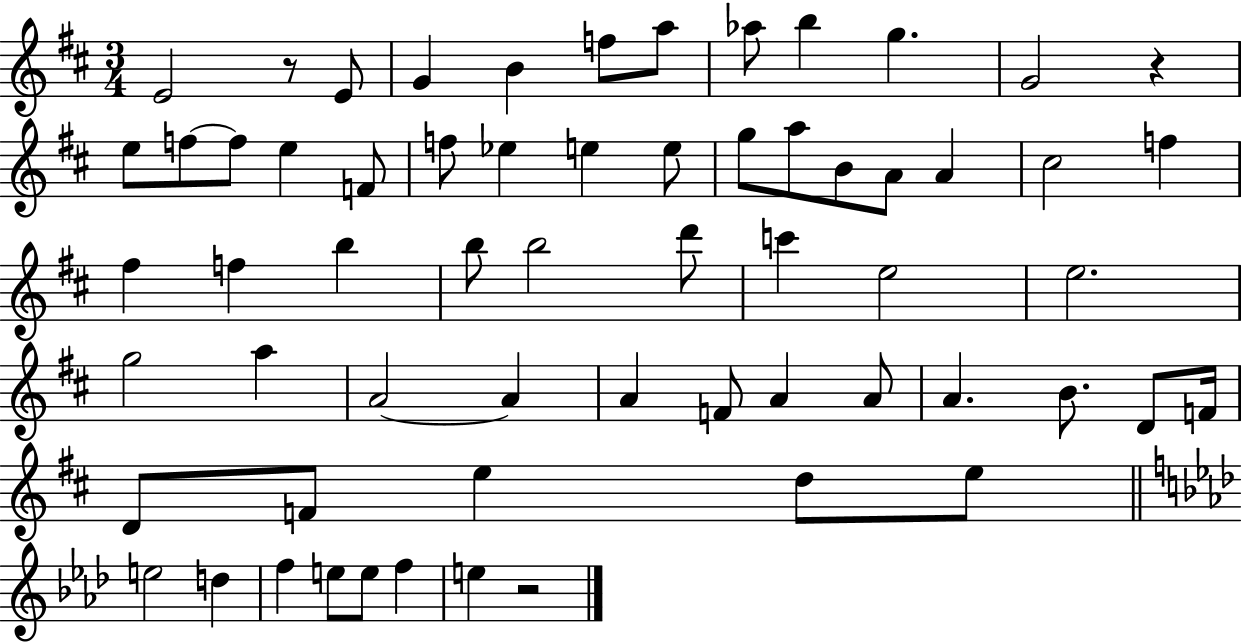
{
  \clef treble
  \numericTimeSignature
  \time 3/4
  \key d \major
  e'2 r8 e'8 | g'4 b'4 f''8 a''8 | aes''8 b''4 g''4. | g'2 r4 | \break e''8 f''8~ f''8 e''4 f'8 | f''8 ees''4 e''4 e''8 | g''8 a''8 b'8 a'8 a'4 | cis''2 f''4 | \break fis''4 f''4 b''4 | b''8 b''2 d'''8 | c'''4 e''2 | e''2. | \break g''2 a''4 | a'2~ a'4 | a'4 f'8 a'4 a'8 | a'4. b'8. d'8 f'16 | \break d'8 f'8 e''4 d''8 e''8 | \bar "||" \break \key aes \major e''2 d''4 | f''4 e''8 e''8 f''4 | e''4 r2 | \bar "|."
}